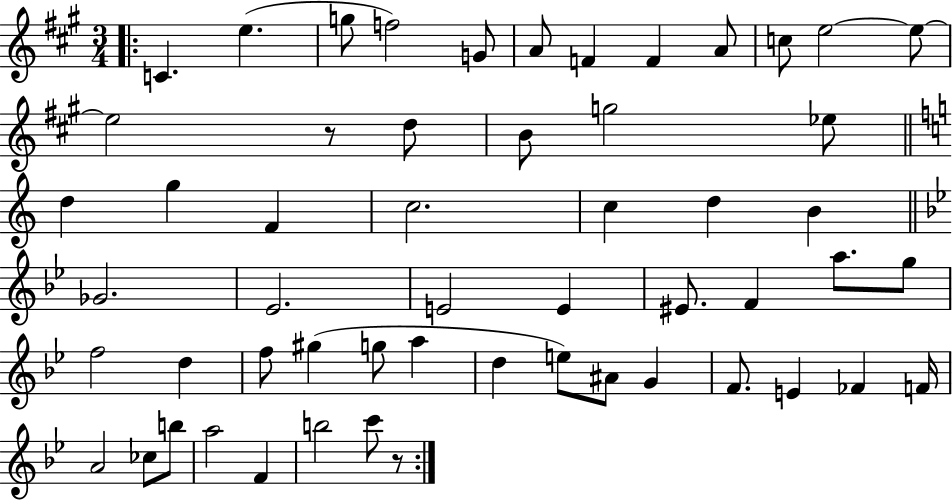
{
  \clef treble
  \numericTimeSignature
  \time 3/4
  \key a \major
  \repeat volta 2 { \bar ".|:" c'4. e''4.( | g''8 f''2) g'8 | a'8 f'4 f'4 a'8 | c''8 e''2~ e''8~ | \break e''2 r8 d''8 | b'8 g''2 ees''8 | \bar "||" \break \key a \minor d''4 g''4 f'4 | c''2. | c''4 d''4 b'4 | \bar "||" \break \key g \minor ges'2. | ees'2. | e'2 e'4 | eis'8. f'4 a''8. g''8 | \break f''2 d''4 | f''8 gis''4( g''8 a''4 | d''4 e''8) ais'8 g'4 | f'8. e'4 fes'4 f'16 | \break a'2 ces''8 b''8 | a''2 f'4 | b''2 c'''8 r8 | }
}